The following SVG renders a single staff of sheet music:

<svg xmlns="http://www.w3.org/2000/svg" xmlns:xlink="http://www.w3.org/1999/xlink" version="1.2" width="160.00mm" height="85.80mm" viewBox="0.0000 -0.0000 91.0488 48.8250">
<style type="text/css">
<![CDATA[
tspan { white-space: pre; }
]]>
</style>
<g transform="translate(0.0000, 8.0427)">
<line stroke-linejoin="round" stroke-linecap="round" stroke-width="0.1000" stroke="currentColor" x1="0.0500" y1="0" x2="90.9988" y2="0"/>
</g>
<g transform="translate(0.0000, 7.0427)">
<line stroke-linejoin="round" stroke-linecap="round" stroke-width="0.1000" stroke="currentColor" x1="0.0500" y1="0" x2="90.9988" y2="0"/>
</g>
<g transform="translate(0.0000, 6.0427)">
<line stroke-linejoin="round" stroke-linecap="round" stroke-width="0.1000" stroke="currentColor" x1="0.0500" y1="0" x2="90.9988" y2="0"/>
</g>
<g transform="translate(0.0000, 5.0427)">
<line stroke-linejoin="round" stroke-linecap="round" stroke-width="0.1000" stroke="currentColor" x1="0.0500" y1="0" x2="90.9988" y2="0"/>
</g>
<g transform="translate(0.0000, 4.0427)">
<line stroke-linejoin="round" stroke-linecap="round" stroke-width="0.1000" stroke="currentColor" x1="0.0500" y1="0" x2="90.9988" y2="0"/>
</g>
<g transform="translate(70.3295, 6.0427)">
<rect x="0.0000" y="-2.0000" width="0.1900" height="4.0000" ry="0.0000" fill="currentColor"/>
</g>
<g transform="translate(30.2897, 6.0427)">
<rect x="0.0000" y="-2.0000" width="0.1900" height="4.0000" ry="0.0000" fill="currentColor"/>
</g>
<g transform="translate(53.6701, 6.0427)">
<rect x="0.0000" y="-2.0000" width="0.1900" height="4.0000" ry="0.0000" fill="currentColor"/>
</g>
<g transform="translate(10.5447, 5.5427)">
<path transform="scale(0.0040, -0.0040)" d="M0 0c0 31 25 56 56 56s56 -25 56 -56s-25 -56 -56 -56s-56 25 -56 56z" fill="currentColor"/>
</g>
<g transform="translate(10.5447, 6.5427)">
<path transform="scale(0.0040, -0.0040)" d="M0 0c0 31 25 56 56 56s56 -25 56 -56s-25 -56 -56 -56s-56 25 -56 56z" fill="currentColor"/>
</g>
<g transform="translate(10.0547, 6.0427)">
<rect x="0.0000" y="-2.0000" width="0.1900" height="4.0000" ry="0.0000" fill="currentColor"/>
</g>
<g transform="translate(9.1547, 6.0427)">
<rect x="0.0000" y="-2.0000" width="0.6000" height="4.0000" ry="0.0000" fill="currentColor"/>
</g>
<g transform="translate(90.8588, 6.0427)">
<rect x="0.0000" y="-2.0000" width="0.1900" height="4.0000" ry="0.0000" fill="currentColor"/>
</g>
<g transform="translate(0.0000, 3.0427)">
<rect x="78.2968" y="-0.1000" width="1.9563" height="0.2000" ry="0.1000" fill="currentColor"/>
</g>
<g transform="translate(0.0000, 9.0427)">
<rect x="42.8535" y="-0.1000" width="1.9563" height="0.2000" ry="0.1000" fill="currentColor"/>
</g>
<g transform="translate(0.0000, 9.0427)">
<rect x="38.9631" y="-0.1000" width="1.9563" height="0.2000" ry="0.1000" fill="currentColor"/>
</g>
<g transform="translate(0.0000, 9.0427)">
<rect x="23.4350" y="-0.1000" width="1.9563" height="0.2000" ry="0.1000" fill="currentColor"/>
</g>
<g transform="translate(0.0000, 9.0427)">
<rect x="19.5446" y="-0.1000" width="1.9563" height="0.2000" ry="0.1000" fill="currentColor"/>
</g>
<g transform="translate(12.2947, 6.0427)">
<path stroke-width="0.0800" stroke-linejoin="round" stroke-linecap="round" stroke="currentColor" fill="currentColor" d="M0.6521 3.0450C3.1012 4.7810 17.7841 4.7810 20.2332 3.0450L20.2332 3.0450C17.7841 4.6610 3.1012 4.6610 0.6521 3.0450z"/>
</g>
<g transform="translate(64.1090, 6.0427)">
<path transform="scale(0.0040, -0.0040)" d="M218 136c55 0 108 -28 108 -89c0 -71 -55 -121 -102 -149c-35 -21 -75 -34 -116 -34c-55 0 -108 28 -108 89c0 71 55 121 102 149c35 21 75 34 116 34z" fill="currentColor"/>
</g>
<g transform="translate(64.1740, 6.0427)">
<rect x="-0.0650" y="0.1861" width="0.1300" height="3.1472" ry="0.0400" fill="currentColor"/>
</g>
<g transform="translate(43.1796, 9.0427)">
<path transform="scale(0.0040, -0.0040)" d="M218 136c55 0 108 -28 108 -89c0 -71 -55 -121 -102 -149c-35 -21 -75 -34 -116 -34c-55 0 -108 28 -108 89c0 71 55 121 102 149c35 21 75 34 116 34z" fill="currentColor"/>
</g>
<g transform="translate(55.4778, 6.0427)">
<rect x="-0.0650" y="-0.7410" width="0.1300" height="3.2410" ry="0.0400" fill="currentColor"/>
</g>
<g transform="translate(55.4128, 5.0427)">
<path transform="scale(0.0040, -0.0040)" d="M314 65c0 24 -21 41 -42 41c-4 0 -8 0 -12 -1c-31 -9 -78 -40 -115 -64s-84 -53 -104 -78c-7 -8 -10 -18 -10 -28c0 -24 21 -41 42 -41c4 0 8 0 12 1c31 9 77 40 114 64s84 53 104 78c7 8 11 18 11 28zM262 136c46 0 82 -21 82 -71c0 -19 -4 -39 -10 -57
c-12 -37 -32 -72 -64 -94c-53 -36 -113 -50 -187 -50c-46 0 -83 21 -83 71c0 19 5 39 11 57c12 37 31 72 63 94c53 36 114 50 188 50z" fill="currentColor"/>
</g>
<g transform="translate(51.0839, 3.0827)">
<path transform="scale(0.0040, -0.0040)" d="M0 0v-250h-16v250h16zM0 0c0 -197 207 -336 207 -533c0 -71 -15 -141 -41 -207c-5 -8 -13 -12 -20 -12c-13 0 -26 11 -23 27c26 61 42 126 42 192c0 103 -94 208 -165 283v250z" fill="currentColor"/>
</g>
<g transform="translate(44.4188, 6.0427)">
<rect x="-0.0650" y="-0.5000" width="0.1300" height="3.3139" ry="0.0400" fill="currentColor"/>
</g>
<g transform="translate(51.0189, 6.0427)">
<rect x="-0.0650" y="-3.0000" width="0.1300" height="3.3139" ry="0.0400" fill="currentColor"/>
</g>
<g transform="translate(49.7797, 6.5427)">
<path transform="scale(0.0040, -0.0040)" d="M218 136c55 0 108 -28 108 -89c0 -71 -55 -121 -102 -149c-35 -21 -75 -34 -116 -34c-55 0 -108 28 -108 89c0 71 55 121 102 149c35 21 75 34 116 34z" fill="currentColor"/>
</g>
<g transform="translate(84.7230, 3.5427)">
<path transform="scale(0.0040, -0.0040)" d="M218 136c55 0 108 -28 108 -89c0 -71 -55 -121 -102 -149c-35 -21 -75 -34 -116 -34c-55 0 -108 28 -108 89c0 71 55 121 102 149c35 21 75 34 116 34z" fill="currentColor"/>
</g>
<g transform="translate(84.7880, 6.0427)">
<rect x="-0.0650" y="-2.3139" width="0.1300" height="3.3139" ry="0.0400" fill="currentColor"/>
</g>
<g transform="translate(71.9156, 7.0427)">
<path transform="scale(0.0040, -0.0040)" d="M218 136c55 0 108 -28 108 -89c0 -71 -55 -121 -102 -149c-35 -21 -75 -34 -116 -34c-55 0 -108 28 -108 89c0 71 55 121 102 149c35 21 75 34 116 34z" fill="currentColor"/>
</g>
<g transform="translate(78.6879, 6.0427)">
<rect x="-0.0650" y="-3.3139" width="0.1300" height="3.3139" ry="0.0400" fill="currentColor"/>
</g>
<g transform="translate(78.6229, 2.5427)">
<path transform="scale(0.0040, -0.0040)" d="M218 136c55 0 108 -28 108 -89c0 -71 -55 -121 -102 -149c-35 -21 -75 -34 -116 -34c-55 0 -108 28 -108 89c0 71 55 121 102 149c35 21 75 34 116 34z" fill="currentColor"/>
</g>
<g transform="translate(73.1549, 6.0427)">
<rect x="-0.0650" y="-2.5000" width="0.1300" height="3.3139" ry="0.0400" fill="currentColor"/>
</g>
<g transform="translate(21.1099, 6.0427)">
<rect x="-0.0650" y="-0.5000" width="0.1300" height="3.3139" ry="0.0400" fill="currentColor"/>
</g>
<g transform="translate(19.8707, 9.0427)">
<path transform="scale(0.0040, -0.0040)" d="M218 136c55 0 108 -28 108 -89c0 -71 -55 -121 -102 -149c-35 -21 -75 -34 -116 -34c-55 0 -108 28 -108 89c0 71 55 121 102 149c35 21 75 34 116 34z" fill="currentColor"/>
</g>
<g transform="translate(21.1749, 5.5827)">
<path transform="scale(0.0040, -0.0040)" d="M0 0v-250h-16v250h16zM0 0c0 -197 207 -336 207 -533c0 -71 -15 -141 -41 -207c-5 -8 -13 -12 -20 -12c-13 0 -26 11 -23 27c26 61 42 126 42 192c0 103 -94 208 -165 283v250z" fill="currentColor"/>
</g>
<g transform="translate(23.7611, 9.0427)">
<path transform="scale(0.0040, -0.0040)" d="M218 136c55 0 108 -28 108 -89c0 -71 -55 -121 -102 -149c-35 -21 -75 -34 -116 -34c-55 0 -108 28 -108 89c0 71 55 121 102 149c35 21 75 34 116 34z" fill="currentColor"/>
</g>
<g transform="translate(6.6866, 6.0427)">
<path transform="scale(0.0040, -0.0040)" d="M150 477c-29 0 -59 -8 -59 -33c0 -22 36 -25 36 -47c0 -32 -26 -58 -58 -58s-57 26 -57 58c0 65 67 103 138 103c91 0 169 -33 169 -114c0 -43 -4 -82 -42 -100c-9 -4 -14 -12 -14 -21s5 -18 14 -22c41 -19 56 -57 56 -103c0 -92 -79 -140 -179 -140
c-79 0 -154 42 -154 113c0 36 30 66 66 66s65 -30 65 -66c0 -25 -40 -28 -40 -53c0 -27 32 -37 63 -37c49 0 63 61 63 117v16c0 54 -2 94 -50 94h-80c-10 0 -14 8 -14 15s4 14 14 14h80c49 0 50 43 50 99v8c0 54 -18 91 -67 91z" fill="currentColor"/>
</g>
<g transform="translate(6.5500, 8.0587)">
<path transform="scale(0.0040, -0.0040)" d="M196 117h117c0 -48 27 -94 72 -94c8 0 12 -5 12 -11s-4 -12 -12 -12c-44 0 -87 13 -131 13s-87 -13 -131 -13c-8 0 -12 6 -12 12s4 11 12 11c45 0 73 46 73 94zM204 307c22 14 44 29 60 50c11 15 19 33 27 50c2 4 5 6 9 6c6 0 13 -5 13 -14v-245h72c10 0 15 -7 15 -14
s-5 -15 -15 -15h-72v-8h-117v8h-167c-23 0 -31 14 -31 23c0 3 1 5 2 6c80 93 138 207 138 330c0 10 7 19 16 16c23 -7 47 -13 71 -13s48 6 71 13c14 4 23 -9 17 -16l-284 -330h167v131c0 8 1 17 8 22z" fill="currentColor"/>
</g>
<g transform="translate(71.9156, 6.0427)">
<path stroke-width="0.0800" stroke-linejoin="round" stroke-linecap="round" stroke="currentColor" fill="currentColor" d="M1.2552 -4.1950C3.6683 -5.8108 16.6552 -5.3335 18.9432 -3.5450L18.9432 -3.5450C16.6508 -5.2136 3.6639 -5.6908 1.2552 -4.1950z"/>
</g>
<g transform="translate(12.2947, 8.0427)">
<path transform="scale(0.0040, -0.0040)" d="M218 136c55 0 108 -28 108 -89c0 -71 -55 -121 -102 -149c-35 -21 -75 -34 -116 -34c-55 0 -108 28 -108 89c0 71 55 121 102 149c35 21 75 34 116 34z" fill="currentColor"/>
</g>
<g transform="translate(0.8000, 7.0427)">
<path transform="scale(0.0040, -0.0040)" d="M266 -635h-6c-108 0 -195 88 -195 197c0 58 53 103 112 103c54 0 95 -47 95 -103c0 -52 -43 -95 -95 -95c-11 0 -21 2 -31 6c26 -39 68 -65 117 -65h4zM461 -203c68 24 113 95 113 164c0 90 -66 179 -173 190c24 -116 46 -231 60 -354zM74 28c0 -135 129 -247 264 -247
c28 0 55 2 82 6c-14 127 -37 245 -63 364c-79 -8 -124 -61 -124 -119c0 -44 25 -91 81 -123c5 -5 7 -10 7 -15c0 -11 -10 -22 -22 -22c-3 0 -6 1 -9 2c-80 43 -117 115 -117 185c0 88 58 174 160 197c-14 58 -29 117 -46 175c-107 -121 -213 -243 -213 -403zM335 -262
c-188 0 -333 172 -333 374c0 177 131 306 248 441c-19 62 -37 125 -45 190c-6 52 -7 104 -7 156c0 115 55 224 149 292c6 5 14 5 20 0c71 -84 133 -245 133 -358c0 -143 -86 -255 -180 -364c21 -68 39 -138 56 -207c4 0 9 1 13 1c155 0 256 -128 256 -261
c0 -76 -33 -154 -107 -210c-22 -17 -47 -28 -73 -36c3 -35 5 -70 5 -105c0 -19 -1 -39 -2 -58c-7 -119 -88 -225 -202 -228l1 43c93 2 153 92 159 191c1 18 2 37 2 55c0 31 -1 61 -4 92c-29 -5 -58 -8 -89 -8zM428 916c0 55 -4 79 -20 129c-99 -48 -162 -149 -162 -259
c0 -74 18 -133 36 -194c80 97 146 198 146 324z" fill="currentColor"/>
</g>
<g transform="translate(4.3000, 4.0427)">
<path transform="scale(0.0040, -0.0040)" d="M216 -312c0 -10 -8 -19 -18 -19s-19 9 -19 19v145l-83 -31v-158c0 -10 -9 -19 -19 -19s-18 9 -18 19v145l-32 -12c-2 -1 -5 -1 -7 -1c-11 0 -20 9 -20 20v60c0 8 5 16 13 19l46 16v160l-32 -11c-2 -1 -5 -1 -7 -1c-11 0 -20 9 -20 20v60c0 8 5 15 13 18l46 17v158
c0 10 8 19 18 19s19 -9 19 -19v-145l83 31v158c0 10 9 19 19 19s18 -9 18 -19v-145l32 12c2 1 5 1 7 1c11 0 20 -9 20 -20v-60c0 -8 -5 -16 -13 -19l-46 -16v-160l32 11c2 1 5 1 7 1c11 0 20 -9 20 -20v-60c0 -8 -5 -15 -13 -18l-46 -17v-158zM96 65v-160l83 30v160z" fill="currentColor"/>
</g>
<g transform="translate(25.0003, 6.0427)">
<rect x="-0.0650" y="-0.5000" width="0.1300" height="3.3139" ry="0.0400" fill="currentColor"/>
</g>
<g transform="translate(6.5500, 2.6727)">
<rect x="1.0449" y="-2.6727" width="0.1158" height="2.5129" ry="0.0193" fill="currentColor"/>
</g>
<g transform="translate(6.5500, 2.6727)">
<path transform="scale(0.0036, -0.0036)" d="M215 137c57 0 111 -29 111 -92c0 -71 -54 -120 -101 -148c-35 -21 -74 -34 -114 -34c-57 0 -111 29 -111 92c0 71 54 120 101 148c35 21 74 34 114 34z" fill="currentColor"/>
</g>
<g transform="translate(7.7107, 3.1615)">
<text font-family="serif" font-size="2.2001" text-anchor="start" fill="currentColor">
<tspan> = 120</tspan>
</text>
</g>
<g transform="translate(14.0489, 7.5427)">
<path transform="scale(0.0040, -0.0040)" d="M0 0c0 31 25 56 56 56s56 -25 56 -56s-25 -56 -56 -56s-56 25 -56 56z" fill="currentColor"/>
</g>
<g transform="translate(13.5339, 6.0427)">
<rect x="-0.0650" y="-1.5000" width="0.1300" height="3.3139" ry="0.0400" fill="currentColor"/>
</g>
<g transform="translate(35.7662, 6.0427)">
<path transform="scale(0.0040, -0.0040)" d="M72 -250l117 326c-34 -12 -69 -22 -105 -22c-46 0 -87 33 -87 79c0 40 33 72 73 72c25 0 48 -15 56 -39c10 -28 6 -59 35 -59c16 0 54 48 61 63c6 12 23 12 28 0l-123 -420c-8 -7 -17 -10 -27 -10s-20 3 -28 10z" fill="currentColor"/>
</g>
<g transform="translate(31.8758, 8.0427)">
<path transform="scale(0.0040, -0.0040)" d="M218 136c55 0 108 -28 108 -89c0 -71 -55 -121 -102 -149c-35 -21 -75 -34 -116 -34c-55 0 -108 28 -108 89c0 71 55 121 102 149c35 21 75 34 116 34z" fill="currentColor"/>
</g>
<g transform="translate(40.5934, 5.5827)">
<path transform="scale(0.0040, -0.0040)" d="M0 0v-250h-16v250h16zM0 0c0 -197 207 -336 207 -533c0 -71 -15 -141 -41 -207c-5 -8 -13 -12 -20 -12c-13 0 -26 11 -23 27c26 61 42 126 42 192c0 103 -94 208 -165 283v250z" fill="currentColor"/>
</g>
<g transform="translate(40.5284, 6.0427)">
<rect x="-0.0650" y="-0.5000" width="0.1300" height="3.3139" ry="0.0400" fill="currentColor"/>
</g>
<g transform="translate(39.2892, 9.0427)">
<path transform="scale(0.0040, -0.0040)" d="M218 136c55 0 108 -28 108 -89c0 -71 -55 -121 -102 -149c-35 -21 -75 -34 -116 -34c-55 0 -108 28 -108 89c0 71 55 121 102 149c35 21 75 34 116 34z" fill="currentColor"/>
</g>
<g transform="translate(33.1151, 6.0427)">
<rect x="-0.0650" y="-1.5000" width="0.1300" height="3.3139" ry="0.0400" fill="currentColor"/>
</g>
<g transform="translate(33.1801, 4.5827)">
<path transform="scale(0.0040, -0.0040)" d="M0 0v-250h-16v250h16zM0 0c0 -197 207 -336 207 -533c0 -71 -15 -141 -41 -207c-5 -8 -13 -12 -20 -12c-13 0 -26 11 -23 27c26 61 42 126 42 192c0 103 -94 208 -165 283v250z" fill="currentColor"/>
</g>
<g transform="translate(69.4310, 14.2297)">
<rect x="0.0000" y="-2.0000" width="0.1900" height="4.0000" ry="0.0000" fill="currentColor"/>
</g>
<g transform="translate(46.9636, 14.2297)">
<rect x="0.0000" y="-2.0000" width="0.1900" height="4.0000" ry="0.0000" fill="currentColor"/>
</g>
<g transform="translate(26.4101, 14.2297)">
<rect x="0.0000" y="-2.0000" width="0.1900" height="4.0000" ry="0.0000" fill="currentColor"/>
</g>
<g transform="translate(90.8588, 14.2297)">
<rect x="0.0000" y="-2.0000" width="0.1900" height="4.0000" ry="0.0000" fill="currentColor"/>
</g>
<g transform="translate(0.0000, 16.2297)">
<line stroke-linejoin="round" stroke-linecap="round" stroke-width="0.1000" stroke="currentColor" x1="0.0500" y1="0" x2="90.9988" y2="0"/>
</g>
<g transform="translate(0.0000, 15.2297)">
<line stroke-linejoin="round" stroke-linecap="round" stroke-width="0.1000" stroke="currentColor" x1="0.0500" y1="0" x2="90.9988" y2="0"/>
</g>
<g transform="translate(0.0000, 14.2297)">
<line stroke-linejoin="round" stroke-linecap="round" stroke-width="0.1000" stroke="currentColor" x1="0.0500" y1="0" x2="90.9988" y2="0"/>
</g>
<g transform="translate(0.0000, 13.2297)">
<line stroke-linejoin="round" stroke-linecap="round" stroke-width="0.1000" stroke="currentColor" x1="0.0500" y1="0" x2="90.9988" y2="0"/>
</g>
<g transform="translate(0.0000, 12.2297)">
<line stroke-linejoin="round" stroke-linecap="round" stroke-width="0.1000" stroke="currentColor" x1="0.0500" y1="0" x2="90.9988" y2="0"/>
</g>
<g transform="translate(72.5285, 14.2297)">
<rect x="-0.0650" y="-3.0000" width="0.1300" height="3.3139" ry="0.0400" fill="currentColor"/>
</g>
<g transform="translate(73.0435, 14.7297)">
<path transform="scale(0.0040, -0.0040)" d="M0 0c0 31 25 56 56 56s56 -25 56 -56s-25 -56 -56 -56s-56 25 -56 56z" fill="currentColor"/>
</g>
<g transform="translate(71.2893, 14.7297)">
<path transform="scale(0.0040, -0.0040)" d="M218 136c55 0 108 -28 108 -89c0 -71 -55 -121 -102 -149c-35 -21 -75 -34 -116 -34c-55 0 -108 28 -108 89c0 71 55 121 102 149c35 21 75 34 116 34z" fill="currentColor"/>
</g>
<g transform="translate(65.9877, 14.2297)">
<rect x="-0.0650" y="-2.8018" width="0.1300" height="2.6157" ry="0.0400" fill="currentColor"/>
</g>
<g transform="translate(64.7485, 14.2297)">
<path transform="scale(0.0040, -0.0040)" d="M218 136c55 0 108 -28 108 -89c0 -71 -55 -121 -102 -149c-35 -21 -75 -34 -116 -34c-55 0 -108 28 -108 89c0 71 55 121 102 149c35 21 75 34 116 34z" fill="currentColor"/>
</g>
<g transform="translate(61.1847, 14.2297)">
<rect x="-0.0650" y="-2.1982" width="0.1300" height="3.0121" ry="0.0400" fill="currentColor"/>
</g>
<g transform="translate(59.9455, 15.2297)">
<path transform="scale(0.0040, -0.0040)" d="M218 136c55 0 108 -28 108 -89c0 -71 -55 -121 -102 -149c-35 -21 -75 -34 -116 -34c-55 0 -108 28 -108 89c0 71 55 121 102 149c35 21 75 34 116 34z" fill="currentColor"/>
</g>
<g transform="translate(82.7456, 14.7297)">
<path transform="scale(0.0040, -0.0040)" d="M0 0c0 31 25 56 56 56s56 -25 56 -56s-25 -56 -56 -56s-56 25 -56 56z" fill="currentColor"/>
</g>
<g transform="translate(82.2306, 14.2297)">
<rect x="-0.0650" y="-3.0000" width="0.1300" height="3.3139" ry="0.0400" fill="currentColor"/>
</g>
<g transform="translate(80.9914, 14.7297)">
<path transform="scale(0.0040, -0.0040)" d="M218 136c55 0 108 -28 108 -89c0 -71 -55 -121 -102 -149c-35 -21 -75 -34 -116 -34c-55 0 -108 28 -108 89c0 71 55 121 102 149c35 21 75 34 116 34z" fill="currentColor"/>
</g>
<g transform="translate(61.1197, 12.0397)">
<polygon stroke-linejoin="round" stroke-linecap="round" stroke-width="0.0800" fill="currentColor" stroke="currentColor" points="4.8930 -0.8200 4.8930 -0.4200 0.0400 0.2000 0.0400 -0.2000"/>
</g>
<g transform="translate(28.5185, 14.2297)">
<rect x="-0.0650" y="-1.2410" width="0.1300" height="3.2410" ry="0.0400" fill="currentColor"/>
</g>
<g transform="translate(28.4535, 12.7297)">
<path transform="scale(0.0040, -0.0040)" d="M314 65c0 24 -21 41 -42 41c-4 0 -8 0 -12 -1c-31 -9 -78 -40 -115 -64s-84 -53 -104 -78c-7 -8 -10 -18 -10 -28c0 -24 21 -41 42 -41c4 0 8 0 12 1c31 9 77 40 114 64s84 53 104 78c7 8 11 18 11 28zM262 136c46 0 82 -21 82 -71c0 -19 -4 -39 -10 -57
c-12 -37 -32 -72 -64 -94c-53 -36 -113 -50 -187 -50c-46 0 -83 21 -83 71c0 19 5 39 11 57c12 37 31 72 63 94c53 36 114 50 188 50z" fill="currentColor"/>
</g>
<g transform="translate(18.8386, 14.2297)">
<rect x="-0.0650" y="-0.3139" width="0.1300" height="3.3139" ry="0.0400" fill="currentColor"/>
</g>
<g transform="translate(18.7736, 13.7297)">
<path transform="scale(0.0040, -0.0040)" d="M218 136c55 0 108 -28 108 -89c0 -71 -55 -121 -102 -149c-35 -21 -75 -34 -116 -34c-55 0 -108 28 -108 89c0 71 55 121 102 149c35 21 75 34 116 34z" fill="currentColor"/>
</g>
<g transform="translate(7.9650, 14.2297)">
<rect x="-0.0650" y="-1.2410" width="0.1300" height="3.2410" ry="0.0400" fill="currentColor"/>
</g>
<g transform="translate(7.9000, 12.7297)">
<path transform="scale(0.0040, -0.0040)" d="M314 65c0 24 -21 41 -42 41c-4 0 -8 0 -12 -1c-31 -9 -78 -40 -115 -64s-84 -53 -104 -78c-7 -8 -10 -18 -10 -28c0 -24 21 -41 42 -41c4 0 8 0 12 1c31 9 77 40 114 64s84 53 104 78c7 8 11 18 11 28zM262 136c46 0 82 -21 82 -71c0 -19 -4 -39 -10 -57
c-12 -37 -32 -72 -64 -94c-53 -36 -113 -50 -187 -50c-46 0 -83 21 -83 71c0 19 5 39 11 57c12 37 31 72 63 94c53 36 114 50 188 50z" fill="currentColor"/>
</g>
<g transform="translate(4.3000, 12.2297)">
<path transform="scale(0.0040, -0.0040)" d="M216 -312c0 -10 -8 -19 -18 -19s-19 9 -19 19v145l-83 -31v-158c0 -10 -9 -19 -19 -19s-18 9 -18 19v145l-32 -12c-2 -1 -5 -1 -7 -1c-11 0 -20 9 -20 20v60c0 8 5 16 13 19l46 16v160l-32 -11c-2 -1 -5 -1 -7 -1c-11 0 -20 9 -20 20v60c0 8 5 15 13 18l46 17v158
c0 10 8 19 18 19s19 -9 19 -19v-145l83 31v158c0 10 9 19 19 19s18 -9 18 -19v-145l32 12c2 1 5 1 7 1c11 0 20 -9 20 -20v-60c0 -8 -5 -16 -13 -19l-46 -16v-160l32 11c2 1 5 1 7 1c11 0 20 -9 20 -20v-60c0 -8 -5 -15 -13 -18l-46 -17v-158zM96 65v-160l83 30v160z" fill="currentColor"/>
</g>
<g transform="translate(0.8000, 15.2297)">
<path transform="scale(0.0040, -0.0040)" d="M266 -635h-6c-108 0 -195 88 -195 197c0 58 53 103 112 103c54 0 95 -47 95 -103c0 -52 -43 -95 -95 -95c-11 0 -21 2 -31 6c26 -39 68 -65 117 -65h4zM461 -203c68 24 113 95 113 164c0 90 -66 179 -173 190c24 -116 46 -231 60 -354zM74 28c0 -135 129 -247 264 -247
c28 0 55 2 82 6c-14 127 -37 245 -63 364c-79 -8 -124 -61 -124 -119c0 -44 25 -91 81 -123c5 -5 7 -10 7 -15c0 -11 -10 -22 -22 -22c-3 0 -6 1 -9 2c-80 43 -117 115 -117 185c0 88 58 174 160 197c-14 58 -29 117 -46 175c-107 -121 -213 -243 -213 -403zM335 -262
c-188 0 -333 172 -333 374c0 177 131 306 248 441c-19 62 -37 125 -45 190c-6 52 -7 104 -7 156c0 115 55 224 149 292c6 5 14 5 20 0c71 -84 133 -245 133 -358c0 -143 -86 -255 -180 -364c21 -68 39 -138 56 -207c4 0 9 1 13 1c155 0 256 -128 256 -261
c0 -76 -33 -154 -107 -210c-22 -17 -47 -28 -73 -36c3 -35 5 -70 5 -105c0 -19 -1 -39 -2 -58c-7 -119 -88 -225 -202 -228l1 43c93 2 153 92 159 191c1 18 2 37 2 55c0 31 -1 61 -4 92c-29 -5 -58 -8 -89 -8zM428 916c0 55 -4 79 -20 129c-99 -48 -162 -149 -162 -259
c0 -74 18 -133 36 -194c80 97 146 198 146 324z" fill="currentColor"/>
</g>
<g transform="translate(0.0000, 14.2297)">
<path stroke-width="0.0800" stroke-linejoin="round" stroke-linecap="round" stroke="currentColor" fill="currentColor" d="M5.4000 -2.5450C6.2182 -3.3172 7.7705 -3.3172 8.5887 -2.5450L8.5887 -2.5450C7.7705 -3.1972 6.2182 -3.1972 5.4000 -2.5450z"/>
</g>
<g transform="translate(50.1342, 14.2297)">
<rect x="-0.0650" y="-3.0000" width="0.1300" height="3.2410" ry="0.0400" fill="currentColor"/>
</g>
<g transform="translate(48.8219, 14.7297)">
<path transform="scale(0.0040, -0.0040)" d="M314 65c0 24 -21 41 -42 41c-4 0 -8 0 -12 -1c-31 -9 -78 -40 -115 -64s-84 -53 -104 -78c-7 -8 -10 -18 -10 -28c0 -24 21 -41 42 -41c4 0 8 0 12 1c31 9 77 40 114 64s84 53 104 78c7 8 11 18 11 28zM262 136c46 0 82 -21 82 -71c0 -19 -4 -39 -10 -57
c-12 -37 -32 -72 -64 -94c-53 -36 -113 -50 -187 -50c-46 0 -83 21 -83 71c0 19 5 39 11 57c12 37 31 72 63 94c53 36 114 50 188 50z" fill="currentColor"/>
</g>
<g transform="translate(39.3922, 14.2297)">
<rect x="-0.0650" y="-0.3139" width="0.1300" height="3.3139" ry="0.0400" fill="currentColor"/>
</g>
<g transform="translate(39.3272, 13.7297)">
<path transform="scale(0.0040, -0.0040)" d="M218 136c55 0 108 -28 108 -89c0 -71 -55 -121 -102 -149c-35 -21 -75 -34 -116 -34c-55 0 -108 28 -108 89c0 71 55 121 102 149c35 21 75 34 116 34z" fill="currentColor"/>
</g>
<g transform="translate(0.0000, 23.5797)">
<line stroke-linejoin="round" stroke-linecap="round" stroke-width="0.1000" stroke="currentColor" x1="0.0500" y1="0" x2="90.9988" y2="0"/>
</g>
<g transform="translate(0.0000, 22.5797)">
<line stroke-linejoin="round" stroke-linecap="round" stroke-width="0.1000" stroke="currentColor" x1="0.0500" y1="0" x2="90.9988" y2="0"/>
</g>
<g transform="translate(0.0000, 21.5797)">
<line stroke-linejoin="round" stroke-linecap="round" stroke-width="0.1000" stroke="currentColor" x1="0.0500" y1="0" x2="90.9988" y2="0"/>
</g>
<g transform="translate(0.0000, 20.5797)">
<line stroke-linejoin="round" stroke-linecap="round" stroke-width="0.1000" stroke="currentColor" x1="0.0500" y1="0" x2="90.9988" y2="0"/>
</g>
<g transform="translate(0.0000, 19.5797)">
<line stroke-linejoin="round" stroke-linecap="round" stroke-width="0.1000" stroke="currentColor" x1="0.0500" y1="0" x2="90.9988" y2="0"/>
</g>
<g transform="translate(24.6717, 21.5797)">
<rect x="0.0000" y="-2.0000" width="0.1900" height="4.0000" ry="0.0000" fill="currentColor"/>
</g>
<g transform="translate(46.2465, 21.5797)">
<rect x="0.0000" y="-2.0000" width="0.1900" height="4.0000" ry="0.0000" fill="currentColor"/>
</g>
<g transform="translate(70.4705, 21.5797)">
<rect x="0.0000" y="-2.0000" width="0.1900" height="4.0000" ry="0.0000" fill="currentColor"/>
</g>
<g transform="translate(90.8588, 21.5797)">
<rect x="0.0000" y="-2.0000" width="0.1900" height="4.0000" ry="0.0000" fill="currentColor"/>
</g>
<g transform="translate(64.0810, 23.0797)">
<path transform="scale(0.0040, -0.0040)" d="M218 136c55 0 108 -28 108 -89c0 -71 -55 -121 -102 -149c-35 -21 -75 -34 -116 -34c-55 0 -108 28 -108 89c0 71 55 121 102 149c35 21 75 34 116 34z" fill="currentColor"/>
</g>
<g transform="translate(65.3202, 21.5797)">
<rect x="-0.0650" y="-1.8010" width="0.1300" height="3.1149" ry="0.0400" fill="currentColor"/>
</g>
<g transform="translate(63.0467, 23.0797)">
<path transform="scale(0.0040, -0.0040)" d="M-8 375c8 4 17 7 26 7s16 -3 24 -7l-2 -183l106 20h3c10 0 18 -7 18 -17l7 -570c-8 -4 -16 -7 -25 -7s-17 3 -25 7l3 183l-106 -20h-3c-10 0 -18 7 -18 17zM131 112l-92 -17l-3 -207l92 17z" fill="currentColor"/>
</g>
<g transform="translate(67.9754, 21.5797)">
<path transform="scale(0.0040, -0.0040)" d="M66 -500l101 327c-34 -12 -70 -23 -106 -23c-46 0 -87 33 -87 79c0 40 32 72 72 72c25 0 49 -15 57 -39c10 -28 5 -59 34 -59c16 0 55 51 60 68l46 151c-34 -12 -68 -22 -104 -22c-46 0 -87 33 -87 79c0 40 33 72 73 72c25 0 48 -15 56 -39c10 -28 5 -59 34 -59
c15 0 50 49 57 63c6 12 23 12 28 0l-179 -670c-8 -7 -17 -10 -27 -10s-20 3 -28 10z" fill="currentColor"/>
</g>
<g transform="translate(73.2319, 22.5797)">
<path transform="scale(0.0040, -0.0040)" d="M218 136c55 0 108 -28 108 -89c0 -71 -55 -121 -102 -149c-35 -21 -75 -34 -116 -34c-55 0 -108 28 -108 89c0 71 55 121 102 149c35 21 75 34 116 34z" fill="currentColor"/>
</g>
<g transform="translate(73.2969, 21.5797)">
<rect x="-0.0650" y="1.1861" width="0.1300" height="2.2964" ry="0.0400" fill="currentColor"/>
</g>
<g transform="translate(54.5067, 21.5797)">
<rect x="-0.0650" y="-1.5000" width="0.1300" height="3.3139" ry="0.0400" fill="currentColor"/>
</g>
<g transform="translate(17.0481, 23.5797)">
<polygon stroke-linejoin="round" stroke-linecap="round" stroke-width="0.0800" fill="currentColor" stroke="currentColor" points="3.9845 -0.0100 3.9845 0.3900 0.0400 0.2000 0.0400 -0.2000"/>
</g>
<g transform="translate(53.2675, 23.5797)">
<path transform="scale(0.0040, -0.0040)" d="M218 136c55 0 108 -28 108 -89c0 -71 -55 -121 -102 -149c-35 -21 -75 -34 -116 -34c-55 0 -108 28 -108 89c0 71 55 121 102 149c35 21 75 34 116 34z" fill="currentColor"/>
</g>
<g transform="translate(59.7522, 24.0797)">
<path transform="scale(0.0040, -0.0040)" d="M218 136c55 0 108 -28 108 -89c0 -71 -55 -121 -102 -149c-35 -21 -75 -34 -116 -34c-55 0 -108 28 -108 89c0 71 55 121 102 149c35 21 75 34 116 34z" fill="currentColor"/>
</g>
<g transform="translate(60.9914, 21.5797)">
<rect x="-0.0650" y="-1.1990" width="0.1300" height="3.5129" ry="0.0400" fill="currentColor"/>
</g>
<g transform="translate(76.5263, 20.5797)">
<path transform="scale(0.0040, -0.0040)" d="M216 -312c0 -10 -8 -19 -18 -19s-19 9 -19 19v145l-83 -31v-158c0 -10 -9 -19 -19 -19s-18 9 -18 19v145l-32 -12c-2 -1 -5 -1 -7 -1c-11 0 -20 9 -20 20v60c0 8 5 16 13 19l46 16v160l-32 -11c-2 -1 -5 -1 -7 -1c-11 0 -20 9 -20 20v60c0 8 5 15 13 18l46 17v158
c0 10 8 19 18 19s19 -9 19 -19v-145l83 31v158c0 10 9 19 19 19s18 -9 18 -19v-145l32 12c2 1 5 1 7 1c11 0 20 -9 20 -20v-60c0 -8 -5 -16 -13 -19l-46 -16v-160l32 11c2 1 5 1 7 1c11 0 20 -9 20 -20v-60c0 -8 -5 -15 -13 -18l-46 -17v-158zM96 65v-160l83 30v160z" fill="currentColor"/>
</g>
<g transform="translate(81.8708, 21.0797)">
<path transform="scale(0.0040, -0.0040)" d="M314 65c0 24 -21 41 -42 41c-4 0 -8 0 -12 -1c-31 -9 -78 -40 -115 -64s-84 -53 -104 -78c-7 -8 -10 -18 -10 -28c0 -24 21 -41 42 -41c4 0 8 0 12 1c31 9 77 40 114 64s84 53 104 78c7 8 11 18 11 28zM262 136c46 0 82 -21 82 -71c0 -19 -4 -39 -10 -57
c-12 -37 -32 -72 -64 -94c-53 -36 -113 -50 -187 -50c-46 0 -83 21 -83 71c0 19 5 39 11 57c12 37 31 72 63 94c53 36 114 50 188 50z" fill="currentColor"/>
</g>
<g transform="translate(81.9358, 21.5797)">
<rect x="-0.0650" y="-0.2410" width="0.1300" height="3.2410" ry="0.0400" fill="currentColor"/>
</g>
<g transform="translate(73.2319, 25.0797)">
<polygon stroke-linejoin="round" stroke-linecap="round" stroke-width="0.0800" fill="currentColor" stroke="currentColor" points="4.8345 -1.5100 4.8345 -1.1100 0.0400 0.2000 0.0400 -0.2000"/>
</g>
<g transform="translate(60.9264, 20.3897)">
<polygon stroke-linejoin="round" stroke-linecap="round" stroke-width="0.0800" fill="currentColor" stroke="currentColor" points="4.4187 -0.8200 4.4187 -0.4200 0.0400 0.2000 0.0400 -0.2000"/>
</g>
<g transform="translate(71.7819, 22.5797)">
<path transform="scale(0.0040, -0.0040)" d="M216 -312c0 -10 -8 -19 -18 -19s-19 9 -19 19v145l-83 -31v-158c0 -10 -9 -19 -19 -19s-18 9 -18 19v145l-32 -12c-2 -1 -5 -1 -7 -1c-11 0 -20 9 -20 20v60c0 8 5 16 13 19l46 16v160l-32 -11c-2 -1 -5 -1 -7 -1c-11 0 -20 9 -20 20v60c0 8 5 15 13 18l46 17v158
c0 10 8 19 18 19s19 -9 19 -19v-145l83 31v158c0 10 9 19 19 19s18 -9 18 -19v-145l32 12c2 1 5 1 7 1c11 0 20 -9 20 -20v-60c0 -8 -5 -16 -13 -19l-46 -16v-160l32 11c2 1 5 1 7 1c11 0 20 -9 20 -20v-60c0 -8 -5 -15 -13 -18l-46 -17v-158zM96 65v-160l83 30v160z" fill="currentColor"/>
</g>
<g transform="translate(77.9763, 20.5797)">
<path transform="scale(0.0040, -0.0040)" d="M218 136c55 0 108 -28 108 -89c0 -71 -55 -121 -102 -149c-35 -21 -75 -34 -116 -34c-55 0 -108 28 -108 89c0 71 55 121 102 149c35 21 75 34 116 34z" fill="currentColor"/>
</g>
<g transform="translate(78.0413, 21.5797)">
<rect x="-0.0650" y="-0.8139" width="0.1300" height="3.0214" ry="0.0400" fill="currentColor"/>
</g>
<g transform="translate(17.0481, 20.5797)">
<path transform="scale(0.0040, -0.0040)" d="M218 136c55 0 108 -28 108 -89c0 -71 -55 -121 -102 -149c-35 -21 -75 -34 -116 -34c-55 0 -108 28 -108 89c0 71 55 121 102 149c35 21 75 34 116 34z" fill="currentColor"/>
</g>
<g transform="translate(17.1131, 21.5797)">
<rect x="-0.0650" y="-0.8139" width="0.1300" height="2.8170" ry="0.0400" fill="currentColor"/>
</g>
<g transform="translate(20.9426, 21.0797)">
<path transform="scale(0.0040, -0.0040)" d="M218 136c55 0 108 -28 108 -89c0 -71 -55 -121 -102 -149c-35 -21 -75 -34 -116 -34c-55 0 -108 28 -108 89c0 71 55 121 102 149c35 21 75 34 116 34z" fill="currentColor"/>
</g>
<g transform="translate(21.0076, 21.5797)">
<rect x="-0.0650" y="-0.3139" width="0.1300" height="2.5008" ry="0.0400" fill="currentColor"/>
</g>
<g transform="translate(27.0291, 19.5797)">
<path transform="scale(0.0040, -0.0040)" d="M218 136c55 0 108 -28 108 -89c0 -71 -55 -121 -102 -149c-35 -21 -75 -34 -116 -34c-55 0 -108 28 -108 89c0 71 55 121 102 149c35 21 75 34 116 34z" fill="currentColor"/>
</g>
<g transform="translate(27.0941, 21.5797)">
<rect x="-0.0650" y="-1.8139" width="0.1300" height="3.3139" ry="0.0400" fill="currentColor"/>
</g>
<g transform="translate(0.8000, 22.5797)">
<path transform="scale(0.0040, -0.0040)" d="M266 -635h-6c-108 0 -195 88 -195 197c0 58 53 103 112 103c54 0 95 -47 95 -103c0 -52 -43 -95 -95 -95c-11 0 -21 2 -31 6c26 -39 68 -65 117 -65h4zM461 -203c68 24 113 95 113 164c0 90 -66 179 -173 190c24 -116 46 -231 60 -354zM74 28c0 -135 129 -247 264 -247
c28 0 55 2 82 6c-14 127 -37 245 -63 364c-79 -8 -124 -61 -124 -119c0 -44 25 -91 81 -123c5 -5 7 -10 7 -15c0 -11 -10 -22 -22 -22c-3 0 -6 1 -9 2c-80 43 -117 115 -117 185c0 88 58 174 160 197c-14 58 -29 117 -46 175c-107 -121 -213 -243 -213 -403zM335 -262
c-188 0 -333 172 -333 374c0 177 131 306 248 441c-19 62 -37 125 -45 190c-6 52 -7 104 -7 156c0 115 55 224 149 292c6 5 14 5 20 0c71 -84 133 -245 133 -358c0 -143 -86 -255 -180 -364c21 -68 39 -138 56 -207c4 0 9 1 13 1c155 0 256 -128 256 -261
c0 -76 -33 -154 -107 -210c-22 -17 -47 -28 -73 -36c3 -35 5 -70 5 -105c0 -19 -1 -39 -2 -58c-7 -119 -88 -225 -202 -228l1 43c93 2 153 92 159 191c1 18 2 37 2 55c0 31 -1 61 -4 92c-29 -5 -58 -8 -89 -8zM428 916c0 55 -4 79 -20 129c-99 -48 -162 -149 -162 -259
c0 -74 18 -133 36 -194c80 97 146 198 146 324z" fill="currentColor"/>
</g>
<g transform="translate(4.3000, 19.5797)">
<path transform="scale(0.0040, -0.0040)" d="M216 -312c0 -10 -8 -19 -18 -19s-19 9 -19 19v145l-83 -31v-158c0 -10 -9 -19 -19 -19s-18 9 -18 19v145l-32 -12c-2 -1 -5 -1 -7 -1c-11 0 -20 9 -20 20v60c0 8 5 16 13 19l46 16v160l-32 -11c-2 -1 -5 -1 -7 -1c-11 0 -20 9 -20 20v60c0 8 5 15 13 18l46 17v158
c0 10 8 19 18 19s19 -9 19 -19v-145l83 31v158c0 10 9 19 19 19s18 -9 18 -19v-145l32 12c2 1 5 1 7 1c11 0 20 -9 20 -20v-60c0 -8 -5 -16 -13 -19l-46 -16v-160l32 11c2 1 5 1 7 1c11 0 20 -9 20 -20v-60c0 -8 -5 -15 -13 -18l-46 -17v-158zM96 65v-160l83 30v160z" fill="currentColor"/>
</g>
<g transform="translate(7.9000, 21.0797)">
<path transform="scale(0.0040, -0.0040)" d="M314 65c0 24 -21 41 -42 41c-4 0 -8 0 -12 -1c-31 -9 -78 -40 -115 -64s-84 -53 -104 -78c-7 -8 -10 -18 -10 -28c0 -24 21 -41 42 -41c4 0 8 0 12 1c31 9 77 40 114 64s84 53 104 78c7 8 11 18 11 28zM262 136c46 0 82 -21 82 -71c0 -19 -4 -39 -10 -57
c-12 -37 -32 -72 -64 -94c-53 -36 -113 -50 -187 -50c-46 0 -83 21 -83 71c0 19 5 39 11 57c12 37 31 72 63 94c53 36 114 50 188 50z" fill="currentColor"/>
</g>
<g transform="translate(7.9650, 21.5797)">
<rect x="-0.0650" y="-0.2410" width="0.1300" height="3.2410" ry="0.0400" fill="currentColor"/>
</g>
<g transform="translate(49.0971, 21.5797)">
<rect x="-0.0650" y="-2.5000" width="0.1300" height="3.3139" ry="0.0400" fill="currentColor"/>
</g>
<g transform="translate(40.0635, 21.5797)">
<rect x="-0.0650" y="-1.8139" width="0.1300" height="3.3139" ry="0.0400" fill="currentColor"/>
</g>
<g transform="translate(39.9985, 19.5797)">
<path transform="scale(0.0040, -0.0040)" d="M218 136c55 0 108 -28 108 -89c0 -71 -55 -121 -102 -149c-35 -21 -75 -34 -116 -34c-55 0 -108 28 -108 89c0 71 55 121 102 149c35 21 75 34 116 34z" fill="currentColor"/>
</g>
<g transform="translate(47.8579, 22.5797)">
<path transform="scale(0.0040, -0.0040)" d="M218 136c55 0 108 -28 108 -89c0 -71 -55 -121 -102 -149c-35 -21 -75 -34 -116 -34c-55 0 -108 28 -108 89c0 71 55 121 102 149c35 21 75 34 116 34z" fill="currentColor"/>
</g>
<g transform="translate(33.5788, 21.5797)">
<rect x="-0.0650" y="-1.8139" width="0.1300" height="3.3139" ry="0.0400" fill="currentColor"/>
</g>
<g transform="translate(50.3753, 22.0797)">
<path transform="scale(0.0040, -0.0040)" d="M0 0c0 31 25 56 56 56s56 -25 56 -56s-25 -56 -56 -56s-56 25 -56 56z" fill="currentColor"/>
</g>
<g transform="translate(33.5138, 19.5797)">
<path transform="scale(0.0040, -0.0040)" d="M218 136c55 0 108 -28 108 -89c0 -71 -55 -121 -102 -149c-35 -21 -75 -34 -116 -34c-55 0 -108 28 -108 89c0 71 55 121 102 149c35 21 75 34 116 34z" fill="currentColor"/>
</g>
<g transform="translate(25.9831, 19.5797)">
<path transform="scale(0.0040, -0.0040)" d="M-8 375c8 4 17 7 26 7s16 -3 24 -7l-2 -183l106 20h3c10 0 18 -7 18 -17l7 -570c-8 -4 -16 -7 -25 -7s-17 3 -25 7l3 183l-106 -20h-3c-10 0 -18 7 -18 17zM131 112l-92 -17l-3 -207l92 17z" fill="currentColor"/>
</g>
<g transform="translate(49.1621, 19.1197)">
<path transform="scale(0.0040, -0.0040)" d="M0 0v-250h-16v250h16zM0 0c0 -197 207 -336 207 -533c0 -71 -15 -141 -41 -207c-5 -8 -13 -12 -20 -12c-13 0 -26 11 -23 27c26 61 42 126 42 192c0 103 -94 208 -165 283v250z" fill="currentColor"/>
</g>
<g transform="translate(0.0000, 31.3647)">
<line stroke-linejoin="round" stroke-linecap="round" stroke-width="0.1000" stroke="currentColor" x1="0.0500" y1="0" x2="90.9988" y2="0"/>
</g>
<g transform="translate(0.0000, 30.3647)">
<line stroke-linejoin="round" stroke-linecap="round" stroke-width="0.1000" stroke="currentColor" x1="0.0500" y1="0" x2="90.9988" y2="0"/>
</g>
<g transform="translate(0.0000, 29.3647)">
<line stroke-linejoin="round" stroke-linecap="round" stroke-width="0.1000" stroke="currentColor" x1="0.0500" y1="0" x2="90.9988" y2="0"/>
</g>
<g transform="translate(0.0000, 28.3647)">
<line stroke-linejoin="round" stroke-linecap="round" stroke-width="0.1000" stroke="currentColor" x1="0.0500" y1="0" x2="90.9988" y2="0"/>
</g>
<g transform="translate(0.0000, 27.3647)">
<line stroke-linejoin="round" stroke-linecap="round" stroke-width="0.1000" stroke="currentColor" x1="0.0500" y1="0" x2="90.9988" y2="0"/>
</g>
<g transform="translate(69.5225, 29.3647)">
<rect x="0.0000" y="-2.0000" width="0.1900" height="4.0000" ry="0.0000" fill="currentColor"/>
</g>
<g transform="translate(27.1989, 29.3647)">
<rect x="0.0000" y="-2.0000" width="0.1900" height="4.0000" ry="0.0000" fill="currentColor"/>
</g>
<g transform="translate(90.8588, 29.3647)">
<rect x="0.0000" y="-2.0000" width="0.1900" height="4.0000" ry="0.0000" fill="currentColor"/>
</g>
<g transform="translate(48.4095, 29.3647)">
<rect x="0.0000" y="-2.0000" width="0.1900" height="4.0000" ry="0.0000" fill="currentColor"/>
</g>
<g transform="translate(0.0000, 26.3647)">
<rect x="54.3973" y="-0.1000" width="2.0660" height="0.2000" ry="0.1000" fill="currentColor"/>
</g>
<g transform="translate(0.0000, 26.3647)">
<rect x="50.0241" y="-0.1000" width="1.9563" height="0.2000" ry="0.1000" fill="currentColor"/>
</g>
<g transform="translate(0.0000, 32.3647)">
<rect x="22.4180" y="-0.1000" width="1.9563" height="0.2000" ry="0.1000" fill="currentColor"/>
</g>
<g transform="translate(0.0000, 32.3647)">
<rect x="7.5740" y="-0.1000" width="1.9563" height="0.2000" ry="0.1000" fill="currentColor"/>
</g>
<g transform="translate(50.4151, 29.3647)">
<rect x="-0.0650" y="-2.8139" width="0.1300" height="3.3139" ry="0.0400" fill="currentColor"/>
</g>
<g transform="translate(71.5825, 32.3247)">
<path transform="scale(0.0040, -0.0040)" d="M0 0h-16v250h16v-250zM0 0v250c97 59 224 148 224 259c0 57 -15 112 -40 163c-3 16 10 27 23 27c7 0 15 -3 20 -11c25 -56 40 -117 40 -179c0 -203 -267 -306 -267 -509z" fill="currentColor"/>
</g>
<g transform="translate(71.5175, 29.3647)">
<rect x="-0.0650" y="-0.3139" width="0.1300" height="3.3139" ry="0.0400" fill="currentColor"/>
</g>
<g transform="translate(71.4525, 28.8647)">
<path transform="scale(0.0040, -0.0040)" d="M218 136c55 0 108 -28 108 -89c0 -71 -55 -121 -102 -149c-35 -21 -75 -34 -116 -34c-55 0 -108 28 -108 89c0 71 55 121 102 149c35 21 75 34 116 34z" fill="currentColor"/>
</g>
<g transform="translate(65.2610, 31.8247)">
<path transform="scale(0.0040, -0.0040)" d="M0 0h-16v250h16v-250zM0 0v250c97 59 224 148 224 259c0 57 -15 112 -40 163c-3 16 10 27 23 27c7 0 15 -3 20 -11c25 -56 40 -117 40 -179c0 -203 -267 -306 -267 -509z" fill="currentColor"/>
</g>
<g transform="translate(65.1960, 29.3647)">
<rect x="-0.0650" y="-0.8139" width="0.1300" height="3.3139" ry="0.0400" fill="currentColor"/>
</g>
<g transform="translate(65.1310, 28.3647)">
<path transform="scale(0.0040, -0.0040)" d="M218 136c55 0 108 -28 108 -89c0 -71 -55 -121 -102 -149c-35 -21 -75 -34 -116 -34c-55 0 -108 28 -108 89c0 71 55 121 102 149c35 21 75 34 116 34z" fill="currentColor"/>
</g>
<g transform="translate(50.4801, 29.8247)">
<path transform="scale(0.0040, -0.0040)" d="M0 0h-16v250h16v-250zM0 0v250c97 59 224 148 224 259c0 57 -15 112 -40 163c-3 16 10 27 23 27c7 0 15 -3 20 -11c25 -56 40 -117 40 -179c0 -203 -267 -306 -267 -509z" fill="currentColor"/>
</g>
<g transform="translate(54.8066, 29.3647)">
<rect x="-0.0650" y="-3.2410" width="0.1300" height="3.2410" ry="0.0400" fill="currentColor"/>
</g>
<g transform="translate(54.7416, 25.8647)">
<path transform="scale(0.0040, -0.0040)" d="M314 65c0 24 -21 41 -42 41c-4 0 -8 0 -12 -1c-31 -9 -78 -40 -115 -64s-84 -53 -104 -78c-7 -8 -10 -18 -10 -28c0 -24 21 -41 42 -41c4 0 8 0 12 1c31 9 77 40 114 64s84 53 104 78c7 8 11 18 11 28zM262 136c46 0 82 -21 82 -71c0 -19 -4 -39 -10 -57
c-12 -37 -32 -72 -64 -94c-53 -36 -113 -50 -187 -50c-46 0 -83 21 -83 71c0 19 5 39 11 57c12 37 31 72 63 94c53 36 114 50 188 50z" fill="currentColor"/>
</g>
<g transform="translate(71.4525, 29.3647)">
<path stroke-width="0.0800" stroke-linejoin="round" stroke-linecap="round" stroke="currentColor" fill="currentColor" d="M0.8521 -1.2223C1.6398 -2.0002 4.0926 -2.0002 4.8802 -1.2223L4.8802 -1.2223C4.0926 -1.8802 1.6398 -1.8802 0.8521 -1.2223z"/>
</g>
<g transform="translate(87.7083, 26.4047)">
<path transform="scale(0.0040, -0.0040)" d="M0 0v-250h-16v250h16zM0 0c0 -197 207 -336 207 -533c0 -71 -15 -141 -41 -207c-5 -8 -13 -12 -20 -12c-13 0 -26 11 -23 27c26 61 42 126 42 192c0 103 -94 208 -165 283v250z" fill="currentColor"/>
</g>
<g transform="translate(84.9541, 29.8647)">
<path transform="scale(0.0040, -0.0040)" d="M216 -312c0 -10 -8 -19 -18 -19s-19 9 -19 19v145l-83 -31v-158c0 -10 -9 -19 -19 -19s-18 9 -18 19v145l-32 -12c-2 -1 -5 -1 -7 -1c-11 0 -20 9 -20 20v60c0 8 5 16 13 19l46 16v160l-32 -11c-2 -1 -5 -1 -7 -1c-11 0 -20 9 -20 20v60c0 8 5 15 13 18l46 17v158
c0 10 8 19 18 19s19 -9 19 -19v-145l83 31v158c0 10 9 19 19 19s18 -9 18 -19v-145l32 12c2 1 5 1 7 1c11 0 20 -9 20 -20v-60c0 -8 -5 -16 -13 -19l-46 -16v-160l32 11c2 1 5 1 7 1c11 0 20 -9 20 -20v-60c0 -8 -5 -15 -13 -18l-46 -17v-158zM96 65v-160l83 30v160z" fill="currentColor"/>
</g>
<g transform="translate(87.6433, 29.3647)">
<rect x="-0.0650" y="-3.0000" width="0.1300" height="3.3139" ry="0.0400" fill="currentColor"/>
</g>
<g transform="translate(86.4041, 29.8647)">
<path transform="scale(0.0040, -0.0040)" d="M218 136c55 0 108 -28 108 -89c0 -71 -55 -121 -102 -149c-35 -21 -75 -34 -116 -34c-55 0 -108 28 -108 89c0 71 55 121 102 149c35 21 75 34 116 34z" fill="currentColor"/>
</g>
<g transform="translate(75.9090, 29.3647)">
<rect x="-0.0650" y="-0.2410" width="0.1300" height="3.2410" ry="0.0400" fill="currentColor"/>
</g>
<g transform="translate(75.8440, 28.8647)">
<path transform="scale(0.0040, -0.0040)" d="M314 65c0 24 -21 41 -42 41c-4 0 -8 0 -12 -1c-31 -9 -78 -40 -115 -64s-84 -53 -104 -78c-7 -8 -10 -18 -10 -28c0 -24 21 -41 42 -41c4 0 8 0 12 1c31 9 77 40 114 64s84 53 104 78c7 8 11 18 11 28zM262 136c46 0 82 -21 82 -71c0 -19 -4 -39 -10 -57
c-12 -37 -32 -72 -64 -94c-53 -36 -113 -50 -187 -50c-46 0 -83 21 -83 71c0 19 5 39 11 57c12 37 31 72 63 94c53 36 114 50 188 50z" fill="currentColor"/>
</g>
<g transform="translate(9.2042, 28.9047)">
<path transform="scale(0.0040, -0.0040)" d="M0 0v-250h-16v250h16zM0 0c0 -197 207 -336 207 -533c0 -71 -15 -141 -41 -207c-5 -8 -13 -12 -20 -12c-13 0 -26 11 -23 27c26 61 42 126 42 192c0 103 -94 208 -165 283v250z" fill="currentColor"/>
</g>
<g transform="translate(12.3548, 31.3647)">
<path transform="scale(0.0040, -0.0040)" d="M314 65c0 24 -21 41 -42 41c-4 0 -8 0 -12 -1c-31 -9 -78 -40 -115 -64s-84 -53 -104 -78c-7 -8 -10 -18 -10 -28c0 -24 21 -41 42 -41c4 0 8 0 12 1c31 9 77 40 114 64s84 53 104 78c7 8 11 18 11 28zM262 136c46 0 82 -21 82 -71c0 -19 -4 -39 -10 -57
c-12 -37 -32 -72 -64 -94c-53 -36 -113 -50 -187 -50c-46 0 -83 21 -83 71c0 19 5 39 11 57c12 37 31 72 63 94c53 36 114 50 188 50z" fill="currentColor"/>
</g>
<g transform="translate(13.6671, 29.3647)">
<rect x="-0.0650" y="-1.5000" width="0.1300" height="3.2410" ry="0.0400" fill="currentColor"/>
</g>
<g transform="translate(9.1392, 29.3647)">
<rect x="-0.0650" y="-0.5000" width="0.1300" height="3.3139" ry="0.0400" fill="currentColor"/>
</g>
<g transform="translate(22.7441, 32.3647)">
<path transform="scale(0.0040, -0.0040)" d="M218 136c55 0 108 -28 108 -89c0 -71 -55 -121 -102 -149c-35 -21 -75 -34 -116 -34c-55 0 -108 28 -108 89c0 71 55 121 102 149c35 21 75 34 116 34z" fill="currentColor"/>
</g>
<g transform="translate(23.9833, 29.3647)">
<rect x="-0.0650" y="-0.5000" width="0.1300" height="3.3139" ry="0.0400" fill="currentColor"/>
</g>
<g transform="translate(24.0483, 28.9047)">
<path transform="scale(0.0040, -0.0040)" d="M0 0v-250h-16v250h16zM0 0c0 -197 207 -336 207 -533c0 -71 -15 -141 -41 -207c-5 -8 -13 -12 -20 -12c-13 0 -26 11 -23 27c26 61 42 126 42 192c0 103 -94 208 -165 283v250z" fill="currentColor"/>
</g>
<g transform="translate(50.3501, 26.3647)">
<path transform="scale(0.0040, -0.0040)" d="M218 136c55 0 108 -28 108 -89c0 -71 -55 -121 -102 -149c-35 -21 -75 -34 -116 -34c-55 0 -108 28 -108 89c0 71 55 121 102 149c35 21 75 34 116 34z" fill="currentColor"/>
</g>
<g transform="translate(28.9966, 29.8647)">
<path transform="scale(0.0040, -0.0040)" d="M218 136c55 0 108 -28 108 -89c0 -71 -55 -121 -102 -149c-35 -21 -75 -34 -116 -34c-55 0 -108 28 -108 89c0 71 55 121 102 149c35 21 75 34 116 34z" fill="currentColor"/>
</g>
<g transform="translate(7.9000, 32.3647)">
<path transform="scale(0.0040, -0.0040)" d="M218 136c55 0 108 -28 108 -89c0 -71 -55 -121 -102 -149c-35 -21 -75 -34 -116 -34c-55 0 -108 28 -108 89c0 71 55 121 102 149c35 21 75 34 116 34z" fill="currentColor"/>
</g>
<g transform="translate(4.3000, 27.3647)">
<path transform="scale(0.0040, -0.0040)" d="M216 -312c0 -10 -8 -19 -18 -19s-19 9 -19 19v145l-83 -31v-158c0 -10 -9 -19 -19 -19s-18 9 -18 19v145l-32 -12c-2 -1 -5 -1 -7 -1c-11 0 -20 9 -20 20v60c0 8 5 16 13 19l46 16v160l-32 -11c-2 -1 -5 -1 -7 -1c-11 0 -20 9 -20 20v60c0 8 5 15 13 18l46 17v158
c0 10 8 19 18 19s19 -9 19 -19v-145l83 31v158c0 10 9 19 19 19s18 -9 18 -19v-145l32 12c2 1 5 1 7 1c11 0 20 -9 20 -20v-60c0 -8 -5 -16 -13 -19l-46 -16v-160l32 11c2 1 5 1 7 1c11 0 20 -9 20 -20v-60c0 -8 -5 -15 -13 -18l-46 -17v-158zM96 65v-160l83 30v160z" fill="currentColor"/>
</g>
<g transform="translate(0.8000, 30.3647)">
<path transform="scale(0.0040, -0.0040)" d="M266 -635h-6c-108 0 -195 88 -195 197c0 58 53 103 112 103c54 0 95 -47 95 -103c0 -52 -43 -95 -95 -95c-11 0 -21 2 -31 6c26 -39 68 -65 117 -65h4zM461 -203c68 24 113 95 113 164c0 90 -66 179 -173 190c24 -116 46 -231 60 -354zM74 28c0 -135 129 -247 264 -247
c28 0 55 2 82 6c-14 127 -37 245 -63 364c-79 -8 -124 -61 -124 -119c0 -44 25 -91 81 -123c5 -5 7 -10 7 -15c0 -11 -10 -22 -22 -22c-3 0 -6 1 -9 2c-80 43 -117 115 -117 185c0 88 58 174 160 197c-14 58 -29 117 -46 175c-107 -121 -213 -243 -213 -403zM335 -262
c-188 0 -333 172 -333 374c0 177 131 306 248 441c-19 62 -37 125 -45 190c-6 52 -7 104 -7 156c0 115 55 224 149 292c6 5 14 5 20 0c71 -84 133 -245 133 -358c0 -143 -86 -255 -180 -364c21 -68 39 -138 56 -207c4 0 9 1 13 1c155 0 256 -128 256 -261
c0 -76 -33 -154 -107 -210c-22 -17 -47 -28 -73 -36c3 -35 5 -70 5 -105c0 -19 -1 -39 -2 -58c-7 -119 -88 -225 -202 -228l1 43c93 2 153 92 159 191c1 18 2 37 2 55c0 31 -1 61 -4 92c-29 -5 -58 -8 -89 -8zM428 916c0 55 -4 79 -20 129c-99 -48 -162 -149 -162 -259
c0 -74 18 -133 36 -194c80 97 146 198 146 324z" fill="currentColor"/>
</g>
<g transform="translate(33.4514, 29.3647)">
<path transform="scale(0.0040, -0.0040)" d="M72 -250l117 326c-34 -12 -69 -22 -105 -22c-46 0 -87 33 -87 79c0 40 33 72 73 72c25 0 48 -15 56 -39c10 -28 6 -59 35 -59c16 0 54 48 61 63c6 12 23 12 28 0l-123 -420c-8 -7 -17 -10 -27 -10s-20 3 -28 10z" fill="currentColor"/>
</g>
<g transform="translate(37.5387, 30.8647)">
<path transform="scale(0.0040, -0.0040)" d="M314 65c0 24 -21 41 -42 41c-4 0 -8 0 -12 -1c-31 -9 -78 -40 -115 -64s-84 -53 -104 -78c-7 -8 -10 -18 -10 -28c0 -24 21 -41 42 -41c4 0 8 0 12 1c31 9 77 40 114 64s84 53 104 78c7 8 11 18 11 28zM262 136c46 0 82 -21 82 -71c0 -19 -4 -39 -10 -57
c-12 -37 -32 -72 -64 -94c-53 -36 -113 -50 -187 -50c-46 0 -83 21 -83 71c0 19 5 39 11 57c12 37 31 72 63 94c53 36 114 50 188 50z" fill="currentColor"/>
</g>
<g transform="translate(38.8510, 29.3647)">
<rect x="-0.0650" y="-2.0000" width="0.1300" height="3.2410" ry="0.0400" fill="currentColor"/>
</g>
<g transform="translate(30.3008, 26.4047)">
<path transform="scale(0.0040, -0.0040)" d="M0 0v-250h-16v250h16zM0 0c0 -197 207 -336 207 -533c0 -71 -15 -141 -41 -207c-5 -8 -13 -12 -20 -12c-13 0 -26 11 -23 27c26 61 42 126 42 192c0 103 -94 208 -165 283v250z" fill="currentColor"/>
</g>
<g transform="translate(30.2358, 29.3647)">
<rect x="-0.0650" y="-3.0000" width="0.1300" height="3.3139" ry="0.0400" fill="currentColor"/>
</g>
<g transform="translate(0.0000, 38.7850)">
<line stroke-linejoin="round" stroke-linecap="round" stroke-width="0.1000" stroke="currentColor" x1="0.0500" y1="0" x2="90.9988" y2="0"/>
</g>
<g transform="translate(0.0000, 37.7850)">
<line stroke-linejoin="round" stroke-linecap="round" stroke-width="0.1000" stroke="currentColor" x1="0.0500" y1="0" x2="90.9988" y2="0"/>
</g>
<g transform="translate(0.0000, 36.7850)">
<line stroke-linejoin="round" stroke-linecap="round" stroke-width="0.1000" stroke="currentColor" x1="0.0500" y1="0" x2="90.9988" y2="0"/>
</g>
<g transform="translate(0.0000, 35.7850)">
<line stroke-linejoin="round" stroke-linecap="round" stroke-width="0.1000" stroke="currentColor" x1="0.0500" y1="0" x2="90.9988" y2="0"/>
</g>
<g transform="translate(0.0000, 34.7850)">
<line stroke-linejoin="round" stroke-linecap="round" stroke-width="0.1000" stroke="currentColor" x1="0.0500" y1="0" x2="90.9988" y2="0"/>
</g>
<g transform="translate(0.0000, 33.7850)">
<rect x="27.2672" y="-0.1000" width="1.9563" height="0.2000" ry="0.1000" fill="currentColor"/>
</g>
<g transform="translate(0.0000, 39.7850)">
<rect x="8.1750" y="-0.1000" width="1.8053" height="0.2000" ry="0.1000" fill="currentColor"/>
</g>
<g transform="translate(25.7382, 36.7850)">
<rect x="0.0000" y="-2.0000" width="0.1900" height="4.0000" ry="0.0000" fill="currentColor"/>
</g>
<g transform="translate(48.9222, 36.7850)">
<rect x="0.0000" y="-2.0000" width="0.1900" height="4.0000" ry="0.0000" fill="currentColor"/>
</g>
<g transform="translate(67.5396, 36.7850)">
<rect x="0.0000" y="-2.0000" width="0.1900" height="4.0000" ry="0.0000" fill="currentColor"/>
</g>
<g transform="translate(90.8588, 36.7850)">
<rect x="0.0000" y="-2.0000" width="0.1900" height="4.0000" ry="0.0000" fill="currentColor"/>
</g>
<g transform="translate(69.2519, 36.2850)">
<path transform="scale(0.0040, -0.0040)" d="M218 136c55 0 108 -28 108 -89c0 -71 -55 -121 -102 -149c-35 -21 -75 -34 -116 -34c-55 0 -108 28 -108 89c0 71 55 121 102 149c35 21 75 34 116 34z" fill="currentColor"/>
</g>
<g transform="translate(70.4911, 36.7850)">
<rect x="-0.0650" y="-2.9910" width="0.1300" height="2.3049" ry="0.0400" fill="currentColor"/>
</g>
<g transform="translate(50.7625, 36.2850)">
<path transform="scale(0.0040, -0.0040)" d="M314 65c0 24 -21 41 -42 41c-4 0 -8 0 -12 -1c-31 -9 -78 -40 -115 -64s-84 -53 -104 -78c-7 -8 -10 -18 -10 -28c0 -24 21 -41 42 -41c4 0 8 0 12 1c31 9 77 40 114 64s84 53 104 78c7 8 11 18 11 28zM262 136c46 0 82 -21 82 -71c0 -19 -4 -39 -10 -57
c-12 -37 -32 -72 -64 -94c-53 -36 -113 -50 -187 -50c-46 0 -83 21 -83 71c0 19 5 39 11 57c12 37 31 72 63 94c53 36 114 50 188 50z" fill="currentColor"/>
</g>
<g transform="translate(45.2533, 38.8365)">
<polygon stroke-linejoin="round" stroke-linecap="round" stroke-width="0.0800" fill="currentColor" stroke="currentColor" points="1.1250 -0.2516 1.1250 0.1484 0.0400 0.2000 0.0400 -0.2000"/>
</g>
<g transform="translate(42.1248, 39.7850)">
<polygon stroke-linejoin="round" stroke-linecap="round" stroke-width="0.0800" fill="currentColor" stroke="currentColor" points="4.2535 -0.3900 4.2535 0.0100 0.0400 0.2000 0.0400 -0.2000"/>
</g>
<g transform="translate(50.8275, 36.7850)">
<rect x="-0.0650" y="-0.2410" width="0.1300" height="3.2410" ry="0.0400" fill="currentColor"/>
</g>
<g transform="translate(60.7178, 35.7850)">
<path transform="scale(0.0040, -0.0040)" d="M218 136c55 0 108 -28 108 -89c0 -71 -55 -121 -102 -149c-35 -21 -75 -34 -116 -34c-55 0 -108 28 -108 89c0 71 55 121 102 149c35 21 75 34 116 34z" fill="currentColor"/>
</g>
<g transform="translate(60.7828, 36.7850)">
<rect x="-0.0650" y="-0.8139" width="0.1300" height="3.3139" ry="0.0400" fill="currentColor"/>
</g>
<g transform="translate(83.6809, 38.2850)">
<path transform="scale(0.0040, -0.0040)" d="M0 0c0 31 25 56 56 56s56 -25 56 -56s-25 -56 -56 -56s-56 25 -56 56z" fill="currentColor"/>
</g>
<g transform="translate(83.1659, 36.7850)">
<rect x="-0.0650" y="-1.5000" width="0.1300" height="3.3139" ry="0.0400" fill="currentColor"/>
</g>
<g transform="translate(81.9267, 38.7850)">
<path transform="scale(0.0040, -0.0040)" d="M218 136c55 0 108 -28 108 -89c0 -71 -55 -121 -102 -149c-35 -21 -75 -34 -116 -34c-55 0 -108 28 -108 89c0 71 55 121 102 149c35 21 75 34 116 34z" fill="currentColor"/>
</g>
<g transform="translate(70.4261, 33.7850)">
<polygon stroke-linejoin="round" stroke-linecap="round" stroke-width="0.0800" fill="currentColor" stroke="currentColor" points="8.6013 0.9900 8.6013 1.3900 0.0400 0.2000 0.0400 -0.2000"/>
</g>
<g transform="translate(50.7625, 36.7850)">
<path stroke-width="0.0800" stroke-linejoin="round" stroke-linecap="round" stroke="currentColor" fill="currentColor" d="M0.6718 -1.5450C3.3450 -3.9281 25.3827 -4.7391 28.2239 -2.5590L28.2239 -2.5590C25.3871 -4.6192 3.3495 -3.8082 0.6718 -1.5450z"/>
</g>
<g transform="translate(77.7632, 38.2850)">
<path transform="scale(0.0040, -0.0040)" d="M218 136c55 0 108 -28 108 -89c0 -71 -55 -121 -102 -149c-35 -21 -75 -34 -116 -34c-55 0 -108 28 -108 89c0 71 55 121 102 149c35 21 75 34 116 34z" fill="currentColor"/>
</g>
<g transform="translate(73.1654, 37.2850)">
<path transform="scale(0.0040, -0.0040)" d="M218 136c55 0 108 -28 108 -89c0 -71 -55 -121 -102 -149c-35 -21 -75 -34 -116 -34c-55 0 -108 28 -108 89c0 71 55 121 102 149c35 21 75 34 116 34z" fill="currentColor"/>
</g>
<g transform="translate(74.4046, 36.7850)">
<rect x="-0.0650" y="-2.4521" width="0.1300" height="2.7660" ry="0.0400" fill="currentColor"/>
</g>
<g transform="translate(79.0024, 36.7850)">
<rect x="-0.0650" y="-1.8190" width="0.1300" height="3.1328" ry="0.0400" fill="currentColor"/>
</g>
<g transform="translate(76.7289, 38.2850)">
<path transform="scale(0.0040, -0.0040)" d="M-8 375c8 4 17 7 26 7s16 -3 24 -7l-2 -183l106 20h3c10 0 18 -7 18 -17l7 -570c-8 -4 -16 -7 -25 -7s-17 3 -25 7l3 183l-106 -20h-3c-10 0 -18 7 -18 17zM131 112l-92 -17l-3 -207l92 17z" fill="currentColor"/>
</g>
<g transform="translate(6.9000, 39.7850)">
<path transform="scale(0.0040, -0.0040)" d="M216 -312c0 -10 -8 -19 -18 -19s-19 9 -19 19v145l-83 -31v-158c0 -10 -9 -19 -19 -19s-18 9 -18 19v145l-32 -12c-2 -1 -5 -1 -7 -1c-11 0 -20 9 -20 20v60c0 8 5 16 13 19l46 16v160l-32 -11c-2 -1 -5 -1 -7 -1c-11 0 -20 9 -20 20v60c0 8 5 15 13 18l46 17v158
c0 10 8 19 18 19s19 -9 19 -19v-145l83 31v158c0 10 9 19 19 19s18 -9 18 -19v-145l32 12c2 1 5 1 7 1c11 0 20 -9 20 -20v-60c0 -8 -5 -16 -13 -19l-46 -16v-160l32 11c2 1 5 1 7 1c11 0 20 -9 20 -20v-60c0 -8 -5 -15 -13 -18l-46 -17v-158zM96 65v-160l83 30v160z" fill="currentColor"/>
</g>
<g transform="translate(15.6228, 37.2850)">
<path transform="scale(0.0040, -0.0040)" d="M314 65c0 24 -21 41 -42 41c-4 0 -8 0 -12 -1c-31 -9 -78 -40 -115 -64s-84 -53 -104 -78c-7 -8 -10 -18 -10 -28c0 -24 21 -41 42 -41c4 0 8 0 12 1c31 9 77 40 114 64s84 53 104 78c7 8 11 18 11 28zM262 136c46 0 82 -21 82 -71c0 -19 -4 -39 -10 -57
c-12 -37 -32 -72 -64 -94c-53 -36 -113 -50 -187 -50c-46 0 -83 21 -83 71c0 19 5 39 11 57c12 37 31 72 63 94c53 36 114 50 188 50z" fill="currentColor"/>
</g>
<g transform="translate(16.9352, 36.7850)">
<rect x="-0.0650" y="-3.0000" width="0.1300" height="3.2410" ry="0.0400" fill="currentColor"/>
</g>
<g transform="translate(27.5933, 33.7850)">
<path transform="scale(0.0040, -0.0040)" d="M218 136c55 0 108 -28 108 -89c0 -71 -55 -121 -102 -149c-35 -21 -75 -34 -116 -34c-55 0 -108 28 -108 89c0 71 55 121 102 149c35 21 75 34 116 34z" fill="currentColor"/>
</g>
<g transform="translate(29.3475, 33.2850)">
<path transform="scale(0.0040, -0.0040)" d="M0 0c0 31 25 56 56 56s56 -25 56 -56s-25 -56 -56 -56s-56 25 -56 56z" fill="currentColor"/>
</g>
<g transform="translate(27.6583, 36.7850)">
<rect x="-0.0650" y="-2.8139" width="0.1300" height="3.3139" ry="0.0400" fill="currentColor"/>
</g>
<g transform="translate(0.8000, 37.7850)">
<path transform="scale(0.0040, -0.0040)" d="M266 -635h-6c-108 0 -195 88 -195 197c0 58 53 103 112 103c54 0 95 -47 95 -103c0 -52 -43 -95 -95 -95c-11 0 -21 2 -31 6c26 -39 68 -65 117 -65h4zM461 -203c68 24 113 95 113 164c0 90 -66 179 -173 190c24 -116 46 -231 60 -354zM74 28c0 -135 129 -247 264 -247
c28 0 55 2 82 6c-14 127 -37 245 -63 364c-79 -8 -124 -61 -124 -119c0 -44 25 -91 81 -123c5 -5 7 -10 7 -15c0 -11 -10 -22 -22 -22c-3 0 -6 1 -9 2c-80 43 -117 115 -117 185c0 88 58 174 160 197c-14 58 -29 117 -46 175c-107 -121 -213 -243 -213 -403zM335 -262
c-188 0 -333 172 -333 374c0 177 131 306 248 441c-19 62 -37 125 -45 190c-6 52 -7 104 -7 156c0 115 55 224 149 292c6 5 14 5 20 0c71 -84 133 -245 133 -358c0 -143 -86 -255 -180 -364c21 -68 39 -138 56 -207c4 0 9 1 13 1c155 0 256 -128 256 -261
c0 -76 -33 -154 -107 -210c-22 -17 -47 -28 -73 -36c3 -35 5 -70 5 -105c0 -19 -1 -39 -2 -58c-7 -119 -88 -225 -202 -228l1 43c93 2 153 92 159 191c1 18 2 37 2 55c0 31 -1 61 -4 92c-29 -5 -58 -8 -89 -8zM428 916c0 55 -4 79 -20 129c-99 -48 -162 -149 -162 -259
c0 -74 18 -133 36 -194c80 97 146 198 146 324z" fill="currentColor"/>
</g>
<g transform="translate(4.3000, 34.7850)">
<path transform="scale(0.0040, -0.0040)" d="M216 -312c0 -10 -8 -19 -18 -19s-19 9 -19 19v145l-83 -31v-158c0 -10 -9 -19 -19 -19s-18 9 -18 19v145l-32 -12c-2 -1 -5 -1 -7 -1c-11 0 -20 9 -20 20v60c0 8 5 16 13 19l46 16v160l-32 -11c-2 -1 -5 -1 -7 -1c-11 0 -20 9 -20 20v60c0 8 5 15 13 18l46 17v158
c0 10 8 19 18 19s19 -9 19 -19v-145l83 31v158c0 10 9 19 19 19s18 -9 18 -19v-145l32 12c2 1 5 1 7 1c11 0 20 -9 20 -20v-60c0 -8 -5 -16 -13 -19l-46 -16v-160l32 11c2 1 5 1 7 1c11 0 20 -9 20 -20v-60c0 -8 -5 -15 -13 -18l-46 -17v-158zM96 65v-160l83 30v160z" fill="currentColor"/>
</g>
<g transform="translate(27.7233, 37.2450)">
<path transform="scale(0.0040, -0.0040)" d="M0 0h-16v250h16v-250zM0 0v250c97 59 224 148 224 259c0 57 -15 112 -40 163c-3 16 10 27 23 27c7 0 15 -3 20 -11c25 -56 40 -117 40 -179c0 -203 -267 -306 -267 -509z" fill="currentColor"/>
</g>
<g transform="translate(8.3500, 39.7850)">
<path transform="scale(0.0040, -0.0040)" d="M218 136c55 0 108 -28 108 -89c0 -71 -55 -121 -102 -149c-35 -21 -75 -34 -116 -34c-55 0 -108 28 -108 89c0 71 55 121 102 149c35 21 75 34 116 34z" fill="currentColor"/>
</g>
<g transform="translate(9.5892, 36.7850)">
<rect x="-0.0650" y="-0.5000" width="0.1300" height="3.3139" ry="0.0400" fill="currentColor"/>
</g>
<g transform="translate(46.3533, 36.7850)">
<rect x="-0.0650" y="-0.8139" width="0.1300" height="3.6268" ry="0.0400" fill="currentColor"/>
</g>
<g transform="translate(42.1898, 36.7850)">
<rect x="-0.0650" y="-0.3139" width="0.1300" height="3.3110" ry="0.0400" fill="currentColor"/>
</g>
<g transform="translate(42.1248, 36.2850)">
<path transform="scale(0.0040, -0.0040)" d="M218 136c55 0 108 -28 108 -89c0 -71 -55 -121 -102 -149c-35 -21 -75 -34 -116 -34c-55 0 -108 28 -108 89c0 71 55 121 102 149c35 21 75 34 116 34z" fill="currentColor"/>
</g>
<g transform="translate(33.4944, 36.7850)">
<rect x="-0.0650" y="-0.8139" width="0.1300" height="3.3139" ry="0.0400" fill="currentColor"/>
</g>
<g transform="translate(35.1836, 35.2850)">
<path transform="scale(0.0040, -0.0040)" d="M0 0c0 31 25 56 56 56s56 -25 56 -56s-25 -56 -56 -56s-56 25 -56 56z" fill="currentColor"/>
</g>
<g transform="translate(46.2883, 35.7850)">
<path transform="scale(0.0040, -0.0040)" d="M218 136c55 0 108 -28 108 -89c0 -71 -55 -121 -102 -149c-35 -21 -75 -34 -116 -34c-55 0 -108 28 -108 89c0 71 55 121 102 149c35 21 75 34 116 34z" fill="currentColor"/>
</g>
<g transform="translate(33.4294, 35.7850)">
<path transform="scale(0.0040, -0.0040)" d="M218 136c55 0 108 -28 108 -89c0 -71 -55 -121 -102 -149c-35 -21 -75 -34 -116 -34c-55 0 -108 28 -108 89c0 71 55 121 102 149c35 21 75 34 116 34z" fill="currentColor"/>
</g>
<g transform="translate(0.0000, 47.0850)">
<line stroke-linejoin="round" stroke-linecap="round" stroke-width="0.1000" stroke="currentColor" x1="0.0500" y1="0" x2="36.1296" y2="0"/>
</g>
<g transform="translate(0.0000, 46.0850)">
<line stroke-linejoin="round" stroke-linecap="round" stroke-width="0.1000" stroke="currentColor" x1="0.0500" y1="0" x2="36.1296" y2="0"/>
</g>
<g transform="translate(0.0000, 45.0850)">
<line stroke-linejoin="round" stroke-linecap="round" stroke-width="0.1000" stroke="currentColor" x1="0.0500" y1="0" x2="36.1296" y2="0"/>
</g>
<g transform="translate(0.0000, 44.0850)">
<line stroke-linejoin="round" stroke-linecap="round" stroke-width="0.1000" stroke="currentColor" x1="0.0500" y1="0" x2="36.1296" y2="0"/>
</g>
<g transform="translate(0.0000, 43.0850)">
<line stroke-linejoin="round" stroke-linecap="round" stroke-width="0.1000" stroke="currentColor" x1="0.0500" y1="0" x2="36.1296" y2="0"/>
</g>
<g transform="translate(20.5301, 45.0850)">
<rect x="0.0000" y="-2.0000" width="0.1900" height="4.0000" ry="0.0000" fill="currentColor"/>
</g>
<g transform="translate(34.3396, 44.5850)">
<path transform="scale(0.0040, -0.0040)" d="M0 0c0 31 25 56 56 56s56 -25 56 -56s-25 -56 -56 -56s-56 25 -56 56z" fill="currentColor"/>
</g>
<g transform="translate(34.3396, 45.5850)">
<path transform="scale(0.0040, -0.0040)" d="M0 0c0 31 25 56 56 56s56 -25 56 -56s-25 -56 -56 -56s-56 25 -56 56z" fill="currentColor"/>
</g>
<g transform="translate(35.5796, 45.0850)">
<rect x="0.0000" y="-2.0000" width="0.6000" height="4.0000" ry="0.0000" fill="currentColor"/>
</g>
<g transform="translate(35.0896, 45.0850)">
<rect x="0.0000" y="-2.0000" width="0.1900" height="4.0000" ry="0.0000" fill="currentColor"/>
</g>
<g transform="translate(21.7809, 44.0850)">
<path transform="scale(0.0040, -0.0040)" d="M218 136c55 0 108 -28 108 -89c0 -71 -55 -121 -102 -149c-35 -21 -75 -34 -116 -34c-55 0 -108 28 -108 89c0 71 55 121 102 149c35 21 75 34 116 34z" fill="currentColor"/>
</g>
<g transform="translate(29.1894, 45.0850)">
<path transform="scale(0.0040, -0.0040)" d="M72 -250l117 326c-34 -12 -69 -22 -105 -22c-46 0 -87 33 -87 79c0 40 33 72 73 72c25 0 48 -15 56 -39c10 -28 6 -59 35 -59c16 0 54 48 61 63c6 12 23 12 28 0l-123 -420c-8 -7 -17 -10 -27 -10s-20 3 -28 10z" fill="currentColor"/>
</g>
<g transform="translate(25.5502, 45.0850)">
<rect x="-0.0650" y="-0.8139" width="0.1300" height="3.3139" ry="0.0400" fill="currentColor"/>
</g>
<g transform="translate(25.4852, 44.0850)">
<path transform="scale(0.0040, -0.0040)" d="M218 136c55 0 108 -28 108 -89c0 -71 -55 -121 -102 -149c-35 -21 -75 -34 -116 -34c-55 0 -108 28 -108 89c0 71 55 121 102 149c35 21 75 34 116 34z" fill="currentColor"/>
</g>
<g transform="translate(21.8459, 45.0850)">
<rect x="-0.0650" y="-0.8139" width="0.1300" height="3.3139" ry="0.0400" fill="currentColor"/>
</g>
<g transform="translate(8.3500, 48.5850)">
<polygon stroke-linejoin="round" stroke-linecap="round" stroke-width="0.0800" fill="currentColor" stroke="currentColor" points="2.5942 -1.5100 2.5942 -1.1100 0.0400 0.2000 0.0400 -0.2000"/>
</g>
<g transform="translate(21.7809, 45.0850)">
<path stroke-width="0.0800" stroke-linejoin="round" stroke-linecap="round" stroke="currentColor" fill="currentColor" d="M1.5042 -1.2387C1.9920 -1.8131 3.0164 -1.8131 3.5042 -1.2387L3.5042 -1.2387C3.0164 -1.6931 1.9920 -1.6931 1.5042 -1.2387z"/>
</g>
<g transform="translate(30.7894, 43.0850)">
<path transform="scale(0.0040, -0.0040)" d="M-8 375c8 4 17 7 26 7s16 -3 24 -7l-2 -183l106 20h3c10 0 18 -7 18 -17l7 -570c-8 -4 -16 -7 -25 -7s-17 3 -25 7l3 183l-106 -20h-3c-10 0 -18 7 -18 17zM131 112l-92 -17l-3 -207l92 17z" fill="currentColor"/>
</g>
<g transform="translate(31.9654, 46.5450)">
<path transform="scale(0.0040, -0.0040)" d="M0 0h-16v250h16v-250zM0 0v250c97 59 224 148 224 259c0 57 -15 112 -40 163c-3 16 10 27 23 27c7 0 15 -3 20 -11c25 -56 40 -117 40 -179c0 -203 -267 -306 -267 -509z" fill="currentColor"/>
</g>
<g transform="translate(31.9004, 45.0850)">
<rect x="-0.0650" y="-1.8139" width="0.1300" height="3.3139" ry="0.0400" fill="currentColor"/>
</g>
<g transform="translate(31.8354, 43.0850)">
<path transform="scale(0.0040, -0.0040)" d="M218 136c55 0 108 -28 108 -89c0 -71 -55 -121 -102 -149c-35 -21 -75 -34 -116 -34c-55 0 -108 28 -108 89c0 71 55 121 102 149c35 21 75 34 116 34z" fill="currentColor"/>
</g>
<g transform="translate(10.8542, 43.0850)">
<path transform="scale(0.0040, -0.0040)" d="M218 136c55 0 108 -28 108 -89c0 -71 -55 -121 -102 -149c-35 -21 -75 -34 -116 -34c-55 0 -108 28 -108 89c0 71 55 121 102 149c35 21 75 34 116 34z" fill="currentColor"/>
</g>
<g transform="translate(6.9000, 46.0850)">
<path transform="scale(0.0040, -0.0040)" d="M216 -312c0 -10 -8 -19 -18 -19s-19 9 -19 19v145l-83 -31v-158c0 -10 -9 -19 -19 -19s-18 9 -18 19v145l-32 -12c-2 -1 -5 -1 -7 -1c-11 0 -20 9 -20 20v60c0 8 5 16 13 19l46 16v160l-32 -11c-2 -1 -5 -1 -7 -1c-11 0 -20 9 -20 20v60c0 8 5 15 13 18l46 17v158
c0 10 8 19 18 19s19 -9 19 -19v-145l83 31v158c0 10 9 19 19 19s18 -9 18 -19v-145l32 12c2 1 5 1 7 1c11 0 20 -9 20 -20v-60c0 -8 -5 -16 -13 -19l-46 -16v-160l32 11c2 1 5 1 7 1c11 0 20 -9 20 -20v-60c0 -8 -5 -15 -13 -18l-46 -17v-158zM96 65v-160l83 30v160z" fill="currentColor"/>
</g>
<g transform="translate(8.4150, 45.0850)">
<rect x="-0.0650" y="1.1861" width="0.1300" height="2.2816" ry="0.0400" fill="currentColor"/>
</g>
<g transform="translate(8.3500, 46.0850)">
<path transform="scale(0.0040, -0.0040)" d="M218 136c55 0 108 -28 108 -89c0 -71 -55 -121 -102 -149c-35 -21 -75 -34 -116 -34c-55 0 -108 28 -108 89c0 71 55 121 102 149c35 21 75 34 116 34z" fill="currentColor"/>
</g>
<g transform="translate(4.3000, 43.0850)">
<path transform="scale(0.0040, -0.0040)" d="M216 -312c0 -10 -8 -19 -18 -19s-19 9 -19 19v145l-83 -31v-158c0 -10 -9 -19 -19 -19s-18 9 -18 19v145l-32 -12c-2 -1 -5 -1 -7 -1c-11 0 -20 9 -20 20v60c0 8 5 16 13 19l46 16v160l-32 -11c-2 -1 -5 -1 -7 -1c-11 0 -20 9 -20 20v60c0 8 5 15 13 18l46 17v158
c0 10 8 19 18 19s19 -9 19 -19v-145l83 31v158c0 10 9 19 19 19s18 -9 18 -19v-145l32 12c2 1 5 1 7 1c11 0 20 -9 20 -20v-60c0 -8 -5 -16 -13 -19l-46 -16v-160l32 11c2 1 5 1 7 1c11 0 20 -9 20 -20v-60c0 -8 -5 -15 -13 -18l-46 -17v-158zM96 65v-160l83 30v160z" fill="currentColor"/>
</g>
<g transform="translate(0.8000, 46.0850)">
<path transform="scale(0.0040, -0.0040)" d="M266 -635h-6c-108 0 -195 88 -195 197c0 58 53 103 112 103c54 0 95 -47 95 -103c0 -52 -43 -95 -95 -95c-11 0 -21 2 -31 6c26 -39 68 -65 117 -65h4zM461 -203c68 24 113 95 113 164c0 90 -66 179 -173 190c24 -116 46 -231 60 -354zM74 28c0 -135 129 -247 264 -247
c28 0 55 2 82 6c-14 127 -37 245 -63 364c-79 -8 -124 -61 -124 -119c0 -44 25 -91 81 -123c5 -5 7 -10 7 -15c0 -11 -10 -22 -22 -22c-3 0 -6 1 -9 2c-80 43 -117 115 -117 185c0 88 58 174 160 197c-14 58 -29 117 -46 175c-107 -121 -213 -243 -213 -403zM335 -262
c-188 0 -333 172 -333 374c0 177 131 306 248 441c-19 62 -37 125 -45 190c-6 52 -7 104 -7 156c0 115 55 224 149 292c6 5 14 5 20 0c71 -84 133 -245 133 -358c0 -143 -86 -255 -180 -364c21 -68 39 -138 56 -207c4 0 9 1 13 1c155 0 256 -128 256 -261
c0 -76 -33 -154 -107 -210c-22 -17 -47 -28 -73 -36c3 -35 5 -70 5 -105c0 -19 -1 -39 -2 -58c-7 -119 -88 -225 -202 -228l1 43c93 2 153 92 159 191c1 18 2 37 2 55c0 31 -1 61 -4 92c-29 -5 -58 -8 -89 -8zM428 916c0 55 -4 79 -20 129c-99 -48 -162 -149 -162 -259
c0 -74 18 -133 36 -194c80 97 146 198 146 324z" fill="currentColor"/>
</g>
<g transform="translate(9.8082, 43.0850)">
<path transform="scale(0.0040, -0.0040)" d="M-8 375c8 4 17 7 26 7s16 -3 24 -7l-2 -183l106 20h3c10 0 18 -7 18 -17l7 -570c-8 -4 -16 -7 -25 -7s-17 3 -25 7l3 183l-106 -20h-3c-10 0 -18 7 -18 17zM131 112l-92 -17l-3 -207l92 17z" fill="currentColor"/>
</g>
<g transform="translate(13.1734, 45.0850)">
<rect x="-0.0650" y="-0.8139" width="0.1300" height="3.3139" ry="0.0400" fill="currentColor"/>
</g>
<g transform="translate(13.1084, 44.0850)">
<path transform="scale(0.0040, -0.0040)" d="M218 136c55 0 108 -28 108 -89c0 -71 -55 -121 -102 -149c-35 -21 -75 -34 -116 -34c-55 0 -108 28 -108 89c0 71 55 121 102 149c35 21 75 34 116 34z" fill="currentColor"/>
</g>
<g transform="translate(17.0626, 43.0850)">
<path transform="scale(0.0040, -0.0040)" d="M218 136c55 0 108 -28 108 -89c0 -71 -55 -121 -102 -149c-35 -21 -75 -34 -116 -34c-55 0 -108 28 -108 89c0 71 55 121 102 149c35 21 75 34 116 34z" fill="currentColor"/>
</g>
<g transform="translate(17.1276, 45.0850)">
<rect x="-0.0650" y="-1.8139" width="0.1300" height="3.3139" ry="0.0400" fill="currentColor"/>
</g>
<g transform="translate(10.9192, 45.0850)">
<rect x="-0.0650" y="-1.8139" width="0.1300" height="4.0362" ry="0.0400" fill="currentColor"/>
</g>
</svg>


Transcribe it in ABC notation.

X:1
T:
M:3/4
L:1/8
Q:1/4=120
K:G
|: (E3 C C2 | E) z C C2 A | d4 B2 | (G2 b2 g2 |
e4) c2 | e4 c2 | A4 G B | A3 A3 |
c4 d c | =f2 =f2 =f2 | G3/2 E2 D =F z/2 | ^G ^d c4 |
C E4 C | A z F4 | a b4 d | c- c4 ^A |
^C2 A4 | a3/2 d3 c d/2 | (c4 d2 | c A =F) E3 |
^G =f d2 =f2 | d2- d2 z =f :|